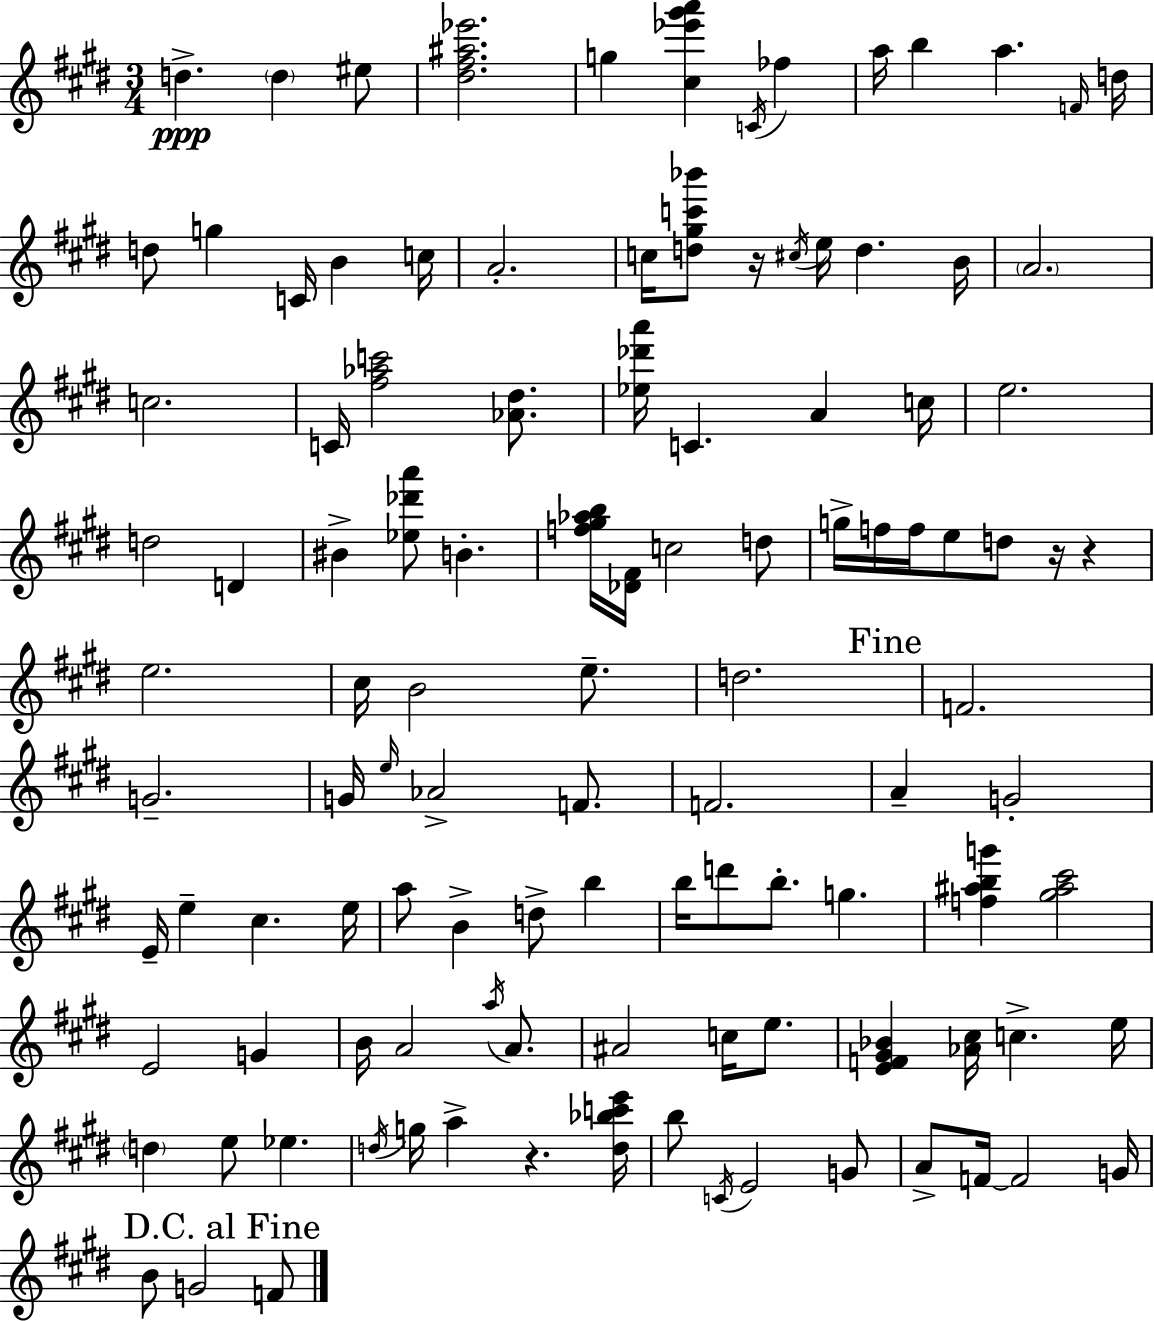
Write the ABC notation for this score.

X:1
T:
M:3/4
L:1/8
K:E
!ppp!!accent!=d3 =d2 ^e | [df^a_e']6 | =g2 [c_e'^g'a']2 {/=C/2} _f2 | a/2 b2 a3 {=F/2} =d/2 |
=d =g2 =C/2 B2 =c/2 | .A6 | =c/2 [=dg=c'_b'] z/2 {/^c/2} e/2 =d3 =B/2 | A6 |
=c6 | =C/2 [f_a=c']4 [_Ad]3/2 | [_e_d'a']/2 =C3 A2 =c/2 | e6 |
=d4 =D2 | !accent!^B2 [_e_d'a'] .=B3 | [=fg_ab]/2 [_D^F]/2 =c4 =d | !accent!=g/2 =f/2 =f/2 e =d z/2 z2 |
e6 | c/2 B4 !tenuto!e3/2 | =d6 "^Fine"| =F6 |
!tenuto!=G6 | =G/2 {e/2} !accent!_A4 =F3/2 | =F6 | !tenuto!A2 .=G4 |
!tenuto!E/2 !tenuto!e2 c3 e/2 | a !accent!B2 !accent!=d b2 | b/2 =d' .b3/2 =g3 | [=f^ab=g']2 [^g^ac']4 |
E4 =G2 | B/2 A4 {/a/2} A3/2 | ^A4 =c/2 e3/2 | [E=FG_B]2 [_Ac]/2 !accent!=c3 e/2 |
=d2 e _e3 | {/=d/2} =g/2 !accent!a2 z3 [=d_b=c'e']/2 | b {/=C/2} E4 =G | !accent!A =F/2- =F4 =G/2 |
B =G4 =F "^D.C. al Fine"|]